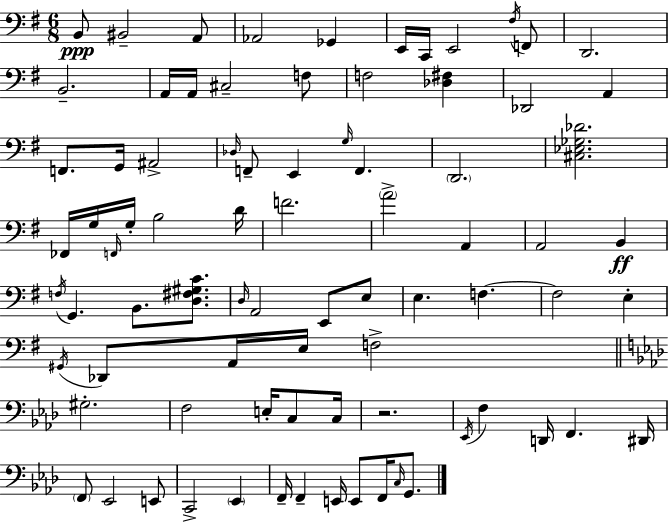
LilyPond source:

{
  \clef bass
  \numericTimeSignature
  \time 6/8
  \key g \major
  b,8\ppp bis,2-- a,8 | aes,2 ges,4 | e,16 c,16 e,2 \acciaccatura { fis16 } f,8 | d,2. | \break b,2.-- | a,16 a,16 cis2-- f8 | f2 <des fis>4 | des,2 a,4 | \break f,8. g,16 ais,2-> | \grace { des16 } f,8-- e,4 \grace { g16 } f,4. | \parenthesize d,2. | <cis ees ges des'>2. | \break fes,16 g16 \grace { f,16 } g16-. b2 d'16 | f'2. | \parenthesize a'2-> a,4 | a,2 b,4\ff | \break \acciaccatura { f16 } g,4. b,8. <d fis gis c'>8. | \grace { d16 } a,2 e,8 e8 | e4. f4.~ | f2 e4-. | \break \acciaccatura { gis,16 } des,8 a,16 e16 f2-> | \bar "||" \break \key aes \major gis2.-. | f2 e16-. c8 c16 | r2. | \acciaccatura { ees,16 } f4 d,16 f,4. dis,16 | \break \parenthesize f,8 ees,2 e,8 | c,2-> \parenthesize ees,4 | f,16-- f,4-- e,16 e,8 f,16 \grace { c16 } g,8. | \bar "|."
}